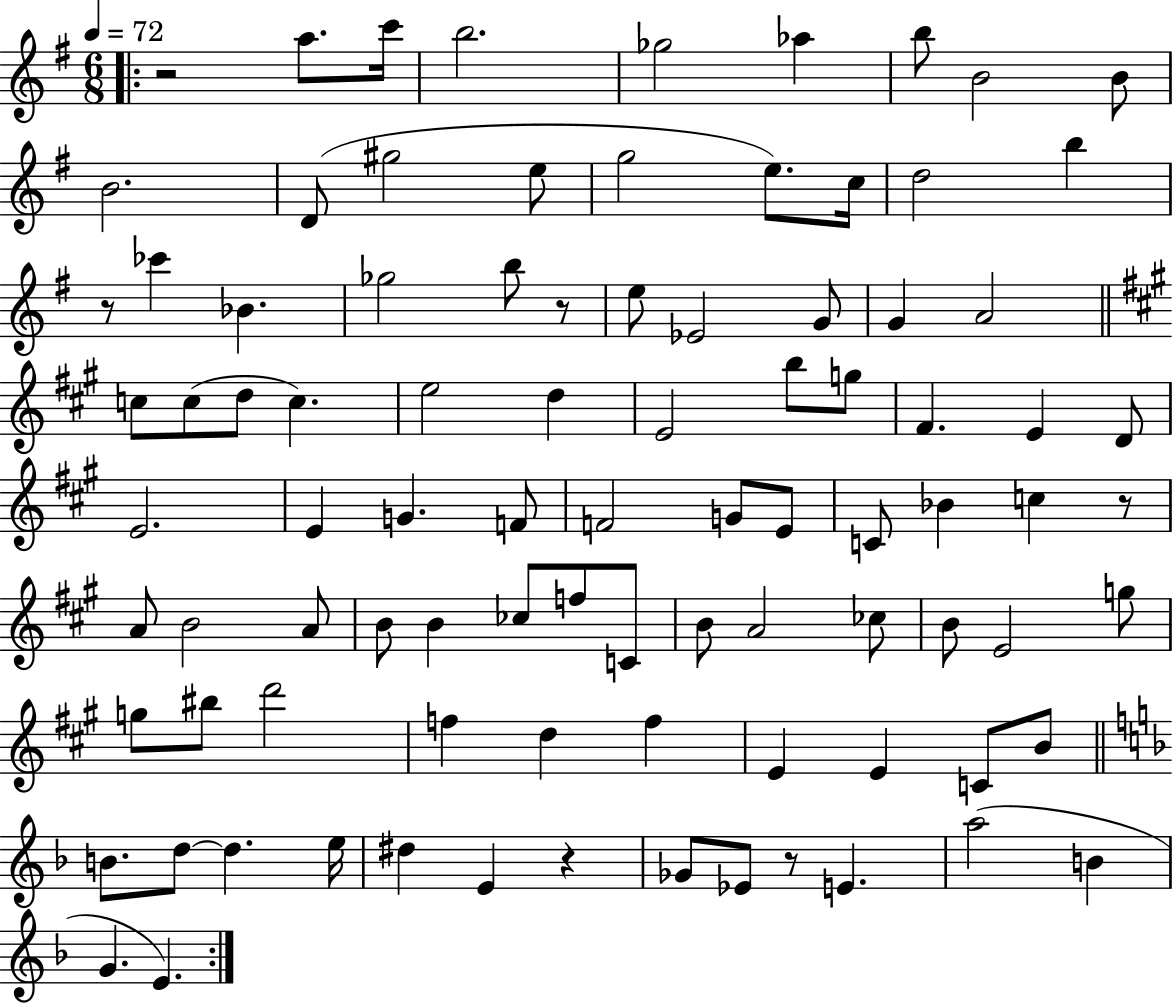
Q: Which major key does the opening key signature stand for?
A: G major